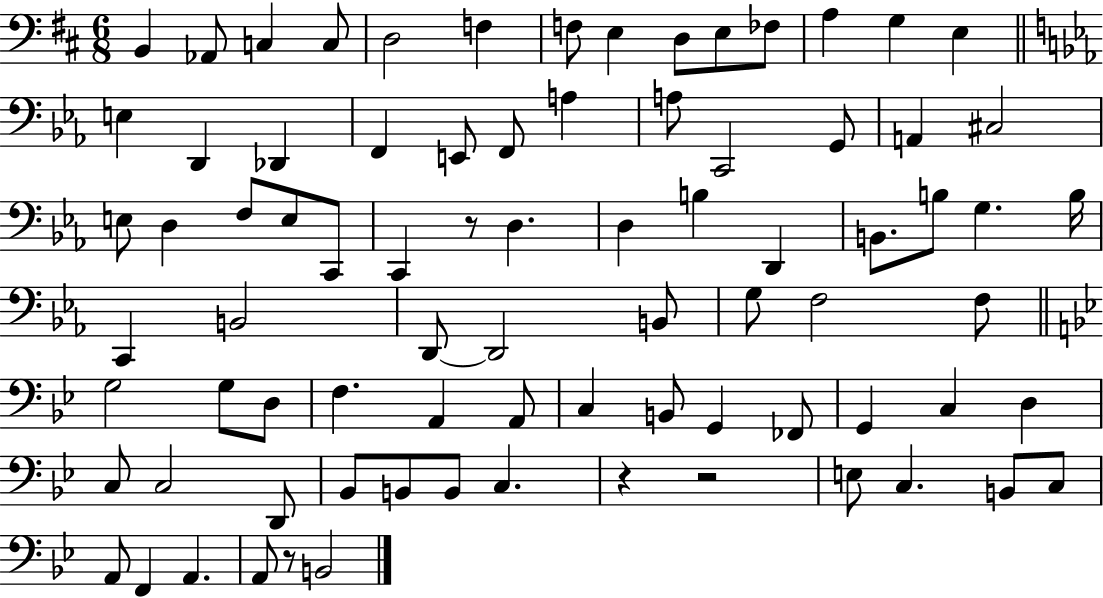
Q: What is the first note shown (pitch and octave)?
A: B2